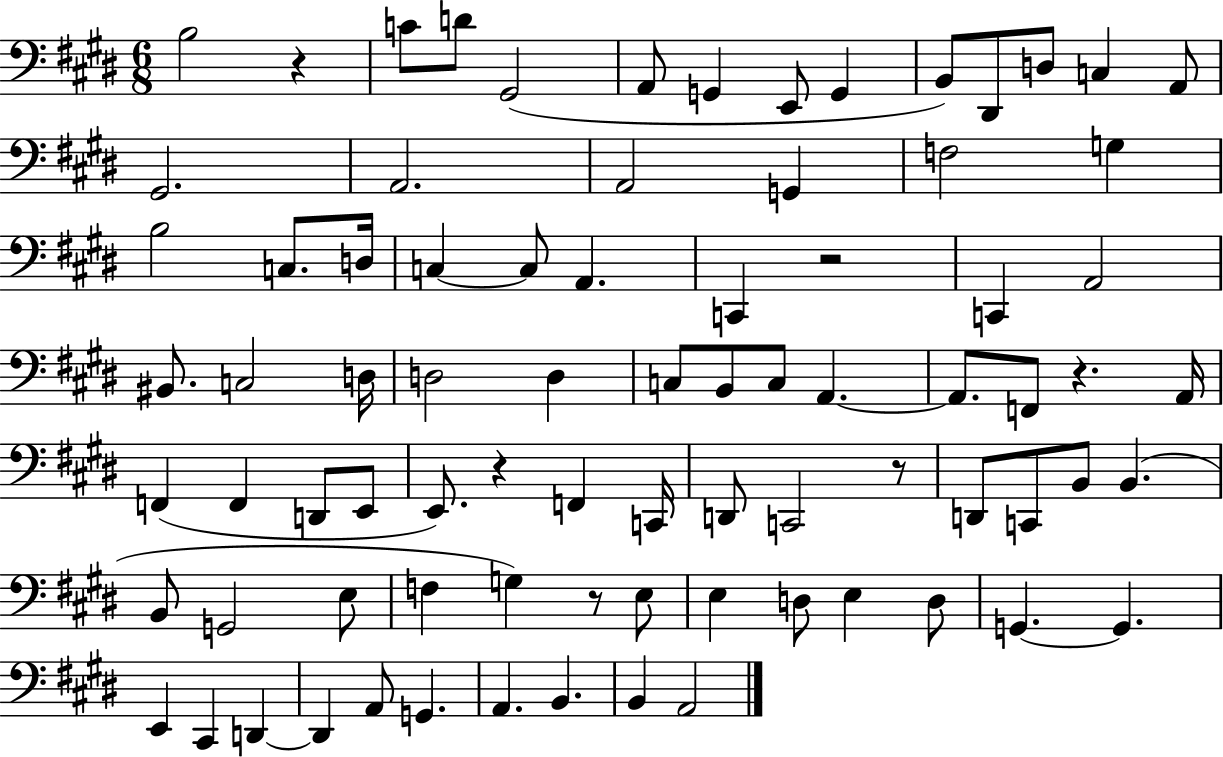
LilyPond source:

{
  \clef bass
  \numericTimeSignature
  \time 6/8
  \key e \major
  b2 r4 | c'8 d'8 gis,2( | a,8 g,4 e,8 g,4 | b,8) dis,8 d8 c4 a,8 | \break gis,2. | a,2. | a,2 g,4 | f2 g4 | \break b2 c8. d16 | c4~ c8 a,4. | c,4 r2 | c,4 a,2 | \break bis,8. c2 d16 | d2 d4 | c8 b,8 c8 a,4.~ | a,8. f,8 r4. a,16 | \break f,4( f,4 d,8 e,8 | e,8.) r4 f,4 c,16 | d,8 c,2 r8 | d,8 c,8 b,8 b,4.( | \break b,8 g,2 e8 | f4 g4) r8 e8 | e4 d8 e4 d8 | g,4.~ g,4. | \break e,4 cis,4 d,4~ | d,4 a,8 g,4. | a,4. b,4. | b,4 a,2 | \break \bar "|."
}